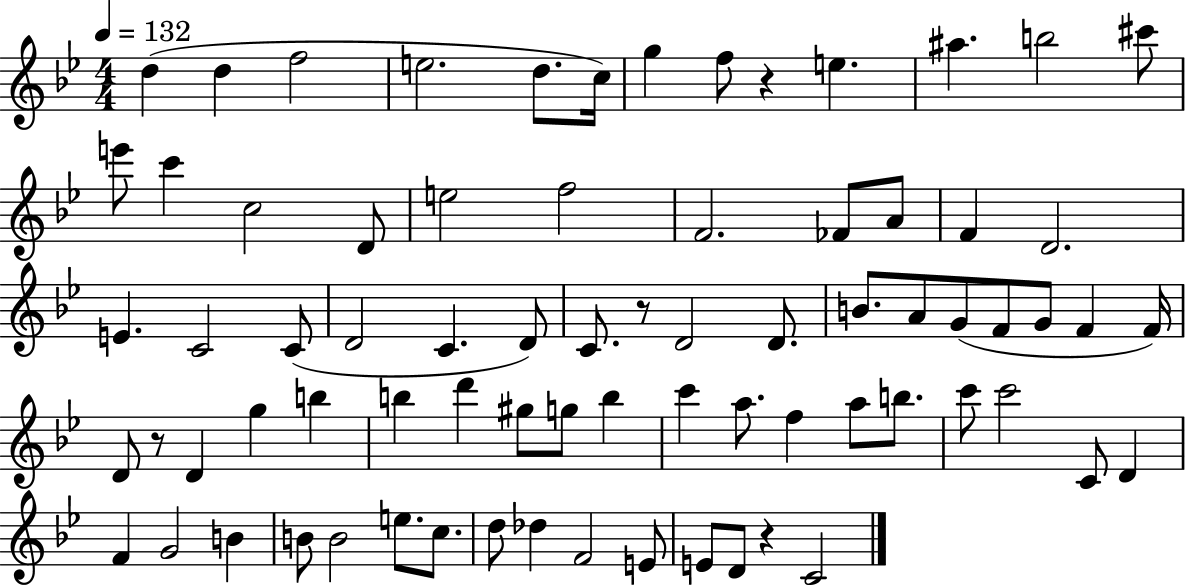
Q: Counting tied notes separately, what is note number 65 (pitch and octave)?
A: D5